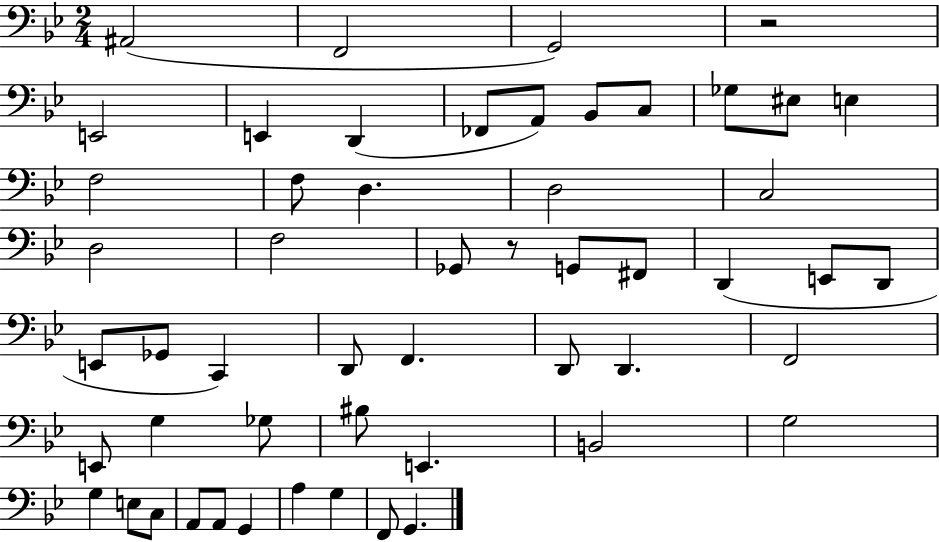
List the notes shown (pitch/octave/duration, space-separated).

A#2/h F2/h G2/h R/h E2/h E2/q D2/q Fb2/e A2/e Bb2/e C3/e Gb3/e E#3/e E3/q F3/h F3/e D3/q. D3/h C3/h D3/h F3/h Gb2/e R/e G2/e F#2/e D2/q E2/e D2/e E2/e Gb2/e C2/q D2/e F2/q. D2/e D2/q. F2/h E2/e G3/q Gb3/e B#3/e E2/q. B2/h G3/h G3/q E3/e C3/e A2/e A2/e G2/q A3/q G3/q F2/e G2/q.